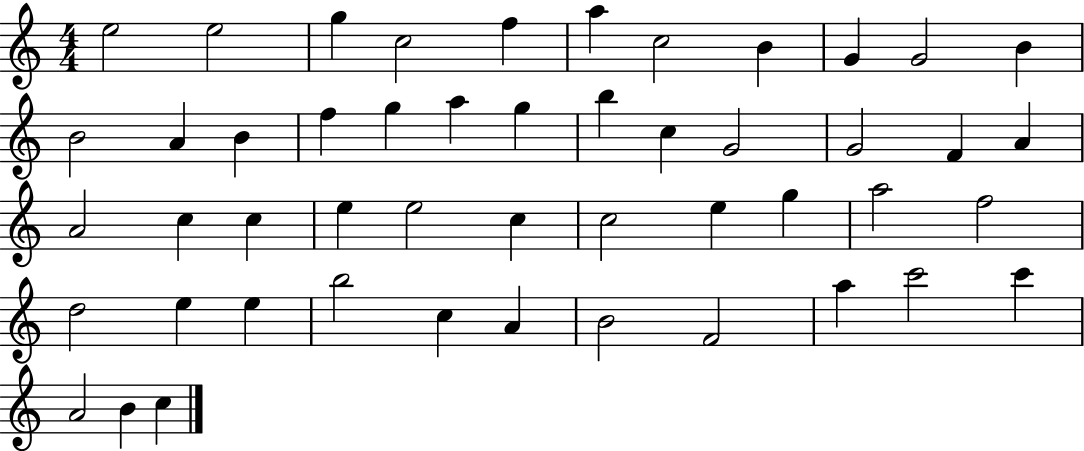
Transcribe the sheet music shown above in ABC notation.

X:1
T:
M:4/4
L:1/8
K:C
e4 e4 | g2 c4 f2 | a2 c4 B2 | G2 G4 B2 |
B4 A2 B2 | f2 g2 a2 g2 | b2 c2 G4 | G4 F2 A2 |
A4 c2 c2 | e2 e4 c2 | c4 e2 g2 | a4 f4 |
d4 e2 e2 | b4 c2 A2 | B4 F4 | a2 c'4 c'2 |
A4 B2 c2 |]